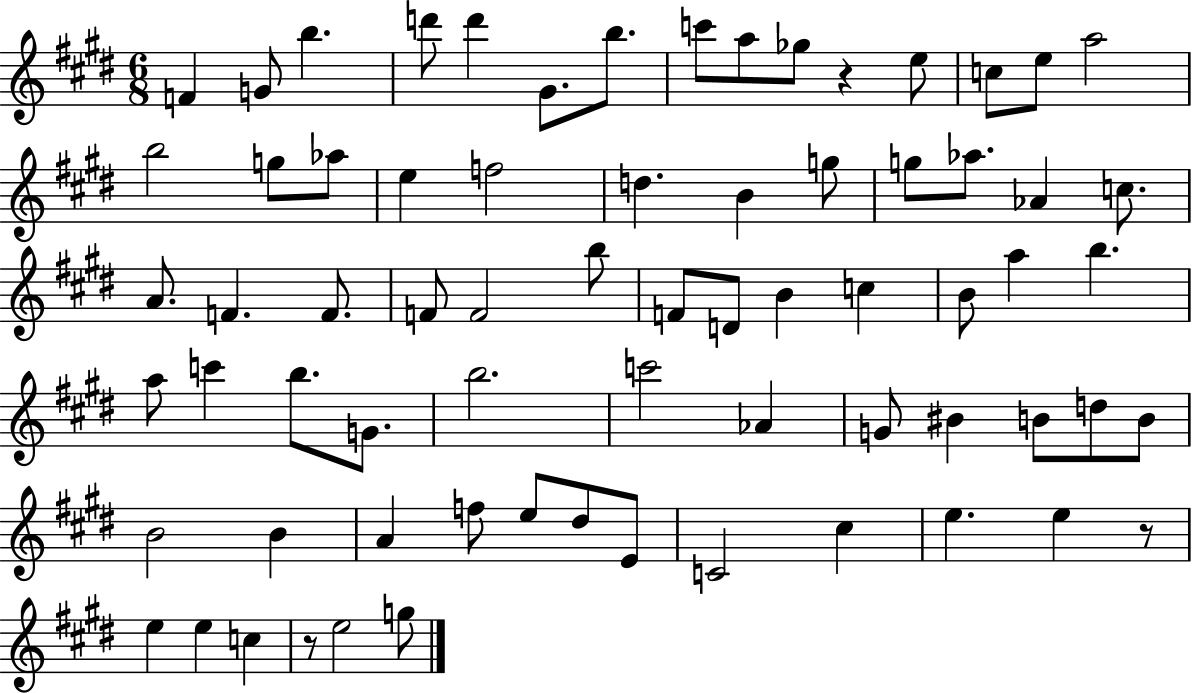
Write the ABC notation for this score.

X:1
T:
M:6/8
L:1/8
K:E
=F2 =G b3 | =d' =d'2 G3/2 b3/2 | =c' a _g z2 e | =c e a4 |
b4 =g _a | e2 =f4 | =d3 B2 =g | =g _a3/2 _A2 =c3/2 |
A3/2 =F3 =F3/2 | =F =F4 b | =F =D B2 =c2 | B a2 b3 |
a =c'2 b3/2 =G3/2 | b6 | =c'4 _A2 | =G ^B2 =B =d =B |
B4 B2 | A2 =f e d E | =C4 ^c2 | e3 e2 z |
e2 e2 =c2 | z e4 =g |]